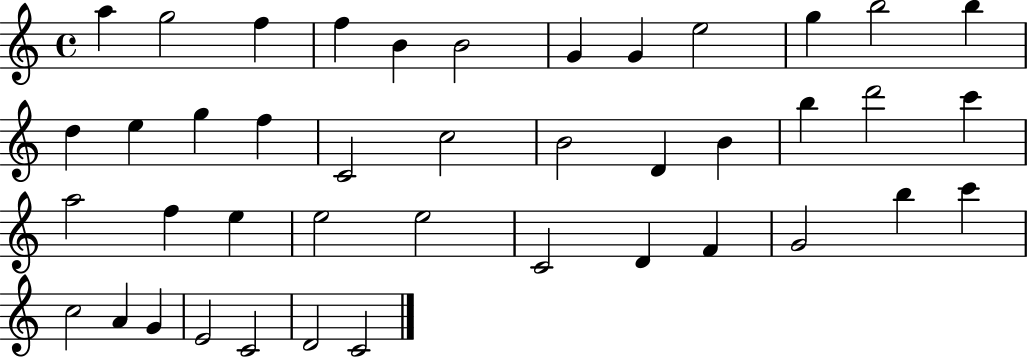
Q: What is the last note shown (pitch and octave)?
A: C4